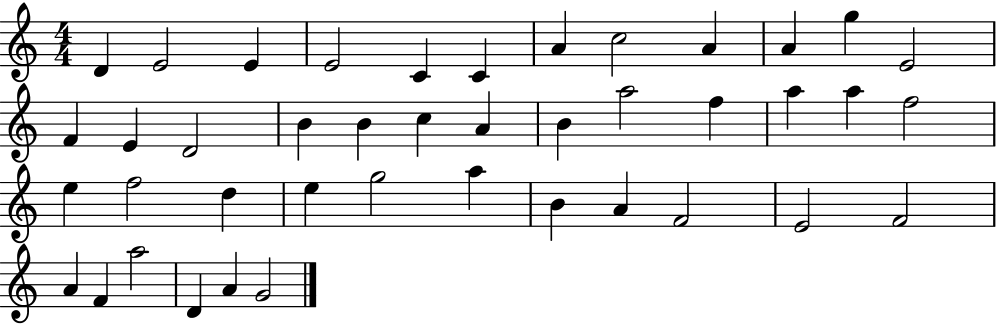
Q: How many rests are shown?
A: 0